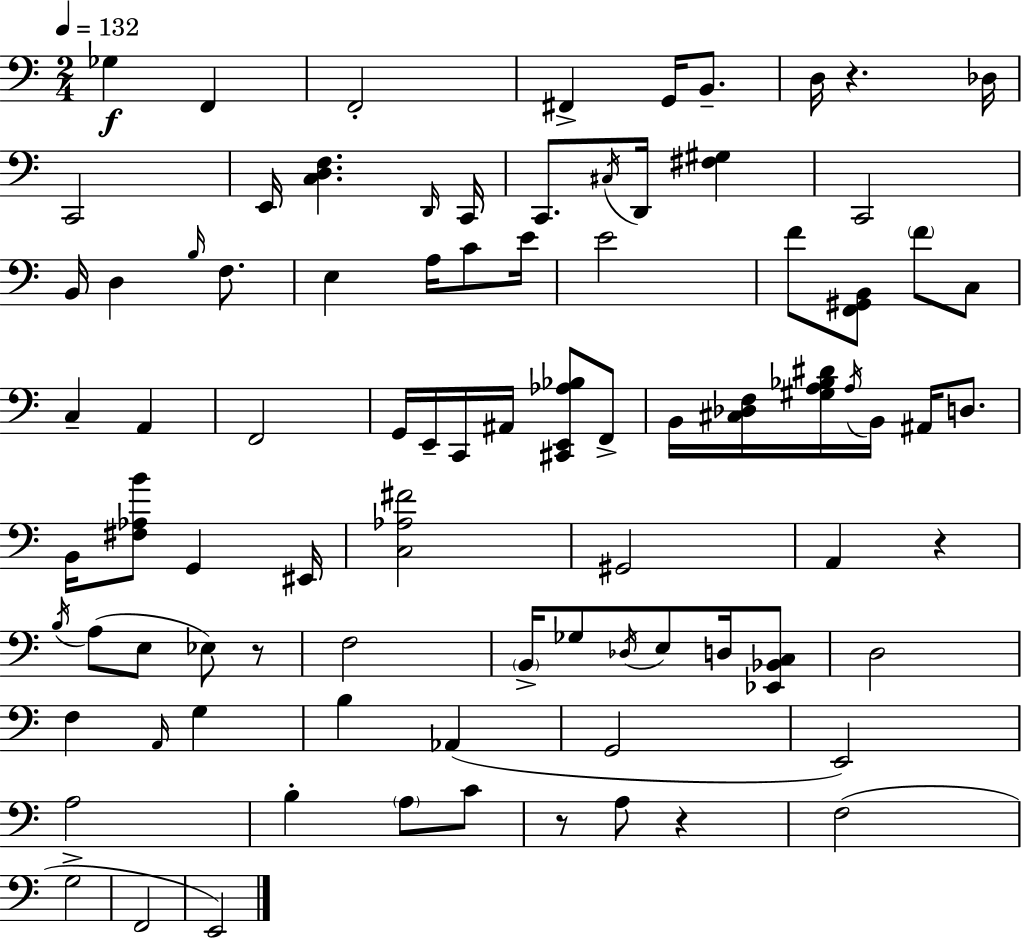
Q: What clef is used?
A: bass